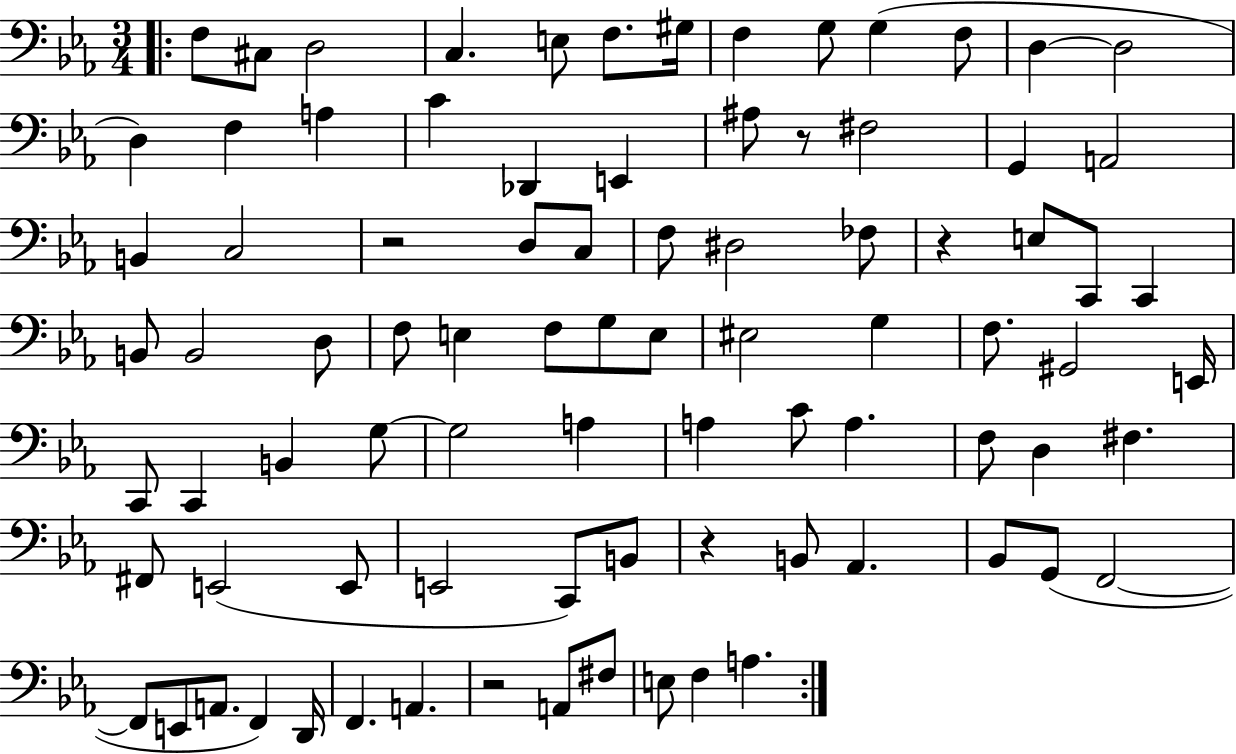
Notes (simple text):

F3/e C#3/e D3/h C3/q. E3/e F3/e. G#3/s F3/q G3/e G3/q F3/e D3/q D3/h D3/q F3/q A3/q C4/q Db2/q E2/q A#3/e R/e F#3/h G2/q A2/h B2/q C3/h R/h D3/e C3/e F3/e D#3/h Fb3/e R/q E3/e C2/e C2/q B2/e B2/h D3/e F3/e E3/q F3/e G3/e E3/e E#3/h G3/q F3/e. G#2/h E2/s C2/e C2/q B2/q G3/e G3/h A3/q A3/q C4/e A3/q. F3/e D3/q F#3/q. F#2/e E2/h E2/e E2/h C2/e B2/e R/q B2/e Ab2/q. Bb2/e G2/e F2/h F2/e E2/e A2/e. F2/q D2/s F2/q. A2/q. R/h A2/e F#3/e E3/e F3/q A3/q.